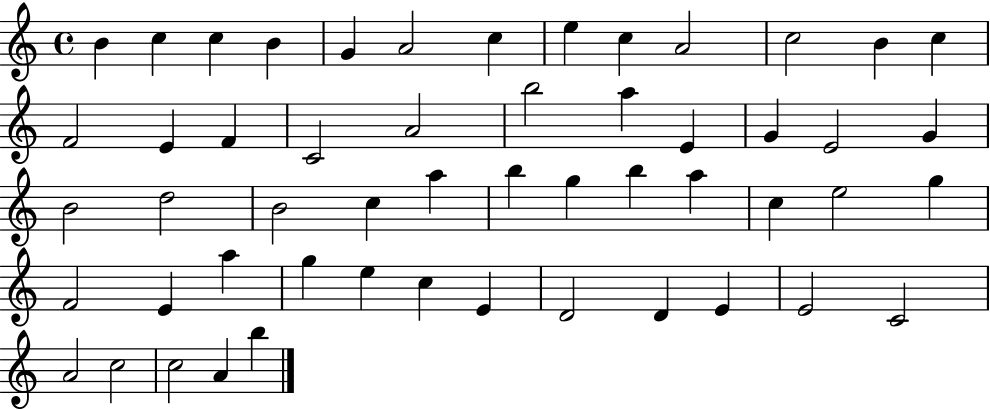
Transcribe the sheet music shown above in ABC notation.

X:1
T:
M:C
L:1/8
K:C
B2 c2 c2 B2 | G2 A4 c2 | e2 c2 A4 | c4 B2 c2 |
F4 E2 F2 | C4 A4 | b4 a2 E2 | G2 E4 G2 |
B4 d4 | B4 c2 a2 | b2 g2 b2 a2 | c2 e4 g2 |
F4 E2 a2 | g2 e2 c2 E2 | D4 D2 E2 | E4 C4 |
A4 c4 | c4 A2 b2 |]